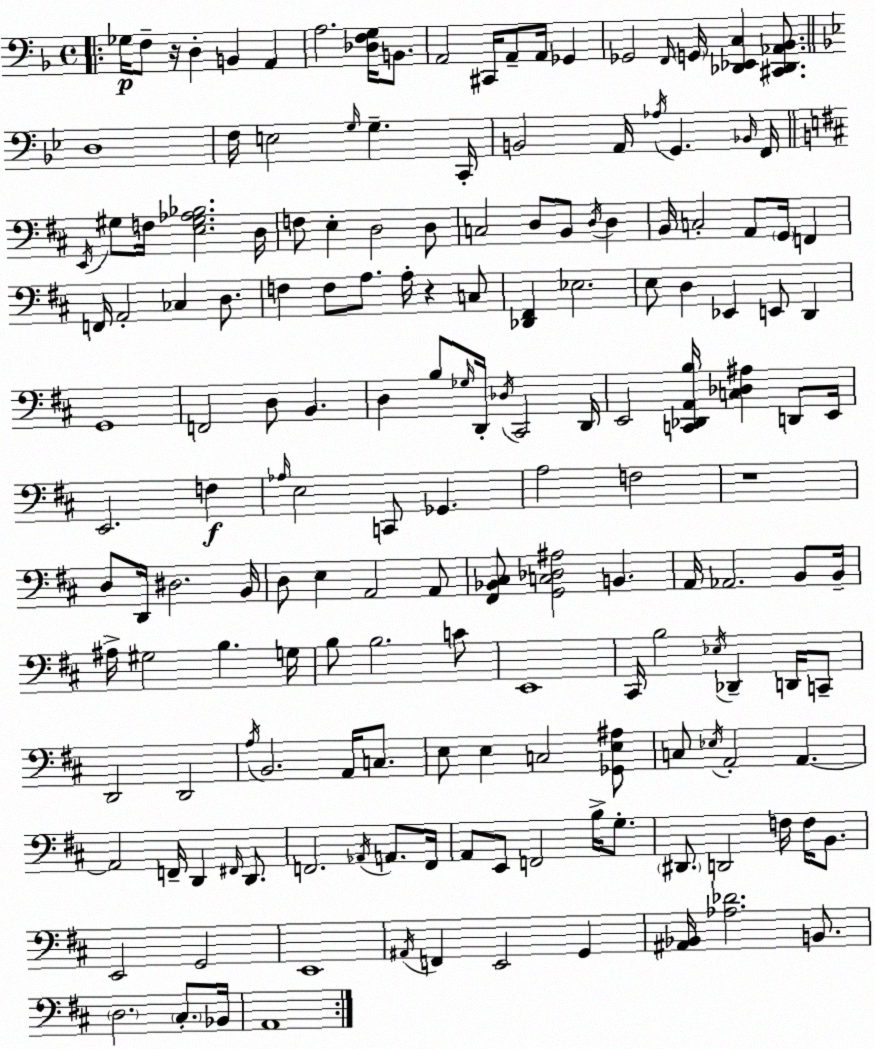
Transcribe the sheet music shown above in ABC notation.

X:1
T:
M:C
L:1/8
K:F clef=bass
|: !p!_G,/2 !tenuto!F, z/2 .D,2 =B,,2 A,,2 | A,6 [_D,F,G,]/2 =B,,3/2 | A,,4 ^C,,/2 !tenuto!A,, A,,/2 _G,,2 | _G,,4 {F,,/2} =G,,/2 [_D,,_E,,C,]2 [^C,,_D,,_A,,B,,]3/2 ||
K:Gm clef=bass
D,8 | F,/2 =E,4 {G,/2} !tenuto!G,3 .C,,/2 | =B,,4 A,,/2 {/_A,/2} G,,3 {_B,,/2} F,,/2 ||
K:Bm clef=bass
{/E,,/2} ^G, =F,/2 [E,^G,_A,_B,]6 D,/2 | =F, .E,2 D,4 D, | =C,4 D, B,, {/D,/2} D,2 | B,,/2 .=C,4 A,, G,,/2 =F,,2 |
=F,,/2 .A,,4 _C,2 D,3/2 | =F,2 =F, A,3/2 .A,/2 z2 =C, | [_D,,F,,]2 _E,6 | E, D,2 _E,,2 =E,, D,,2 |
G,,8 | =F,,4 D, B,,3 | D,2 B, {_G,/2} .D,,/2 {/_D,/2} C,,4 =D,,/2 | E,,4 [=C,,_D,,A,,B,]/2 [=C,_D,^A,]2 =D,, E,,/2 |
E,,6 !f!=F,2 | {_A,/2} E,4 =C,, _G,,3 | A,4 =F,4 | z8 |
D, D,,/2 ^D,6 B,,/2 | D, E,2 A,,4 A,, | [F,,_B,,C,] [G,,=C,_D,^A,]4 =B,,3 | A,,/2 _A,,6 B,, !tenuto!B,,/2 |
!accent!^A,/2 ^G,4 B,3 =G,/2 | B, B,6 =C | E,,8 | C,,/2 B,4 {/_E,/2} !tenuto!_D,,2 =D,,/2 !tenuto!=C,, |
D,,4 D,,4 | {/A,/2} B,,6 A,,/2 =C,3/2 | E, E,2 =C,4 [_G,,E,^A,] | =C, {/_E,/2} .A,,4 A,,3- |
A,,4 !tenuto!=F,,/2 D,,2 {^F,,/2} D,,3/2 | =F,,6 {/_A,,/2} =A,,3/2 =F,,/2 | A,, E,, =F,,4 !accent!B,/2 .G,3/2 | ^D,,3/2 =D,,4 =F,/2 =F,/2 B,,3/2 |
E,,4 G,,4 | E,,8 | {/^A,,/2} =F,,2 E,,4 G,,2 | [^A,,_B,,]/2 [_A,_D]6 =B,,3/2 |
D,6 .C,3/2 _B,,/2 | A,,8 :|